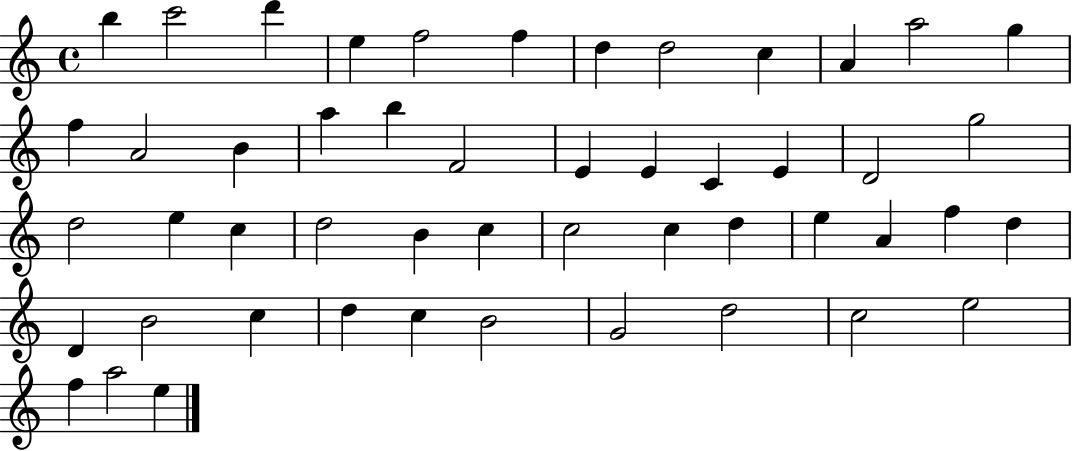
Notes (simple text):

B5/q C6/h D6/q E5/q F5/h F5/q D5/q D5/h C5/q A4/q A5/h G5/q F5/q A4/h B4/q A5/q B5/q F4/h E4/q E4/q C4/q E4/q D4/h G5/h D5/h E5/q C5/q D5/h B4/q C5/q C5/h C5/q D5/q E5/q A4/q F5/q D5/q D4/q B4/h C5/q D5/q C5/q B4/h G4/h D5/h C5/h E5/h F5/q A5/h E5/q